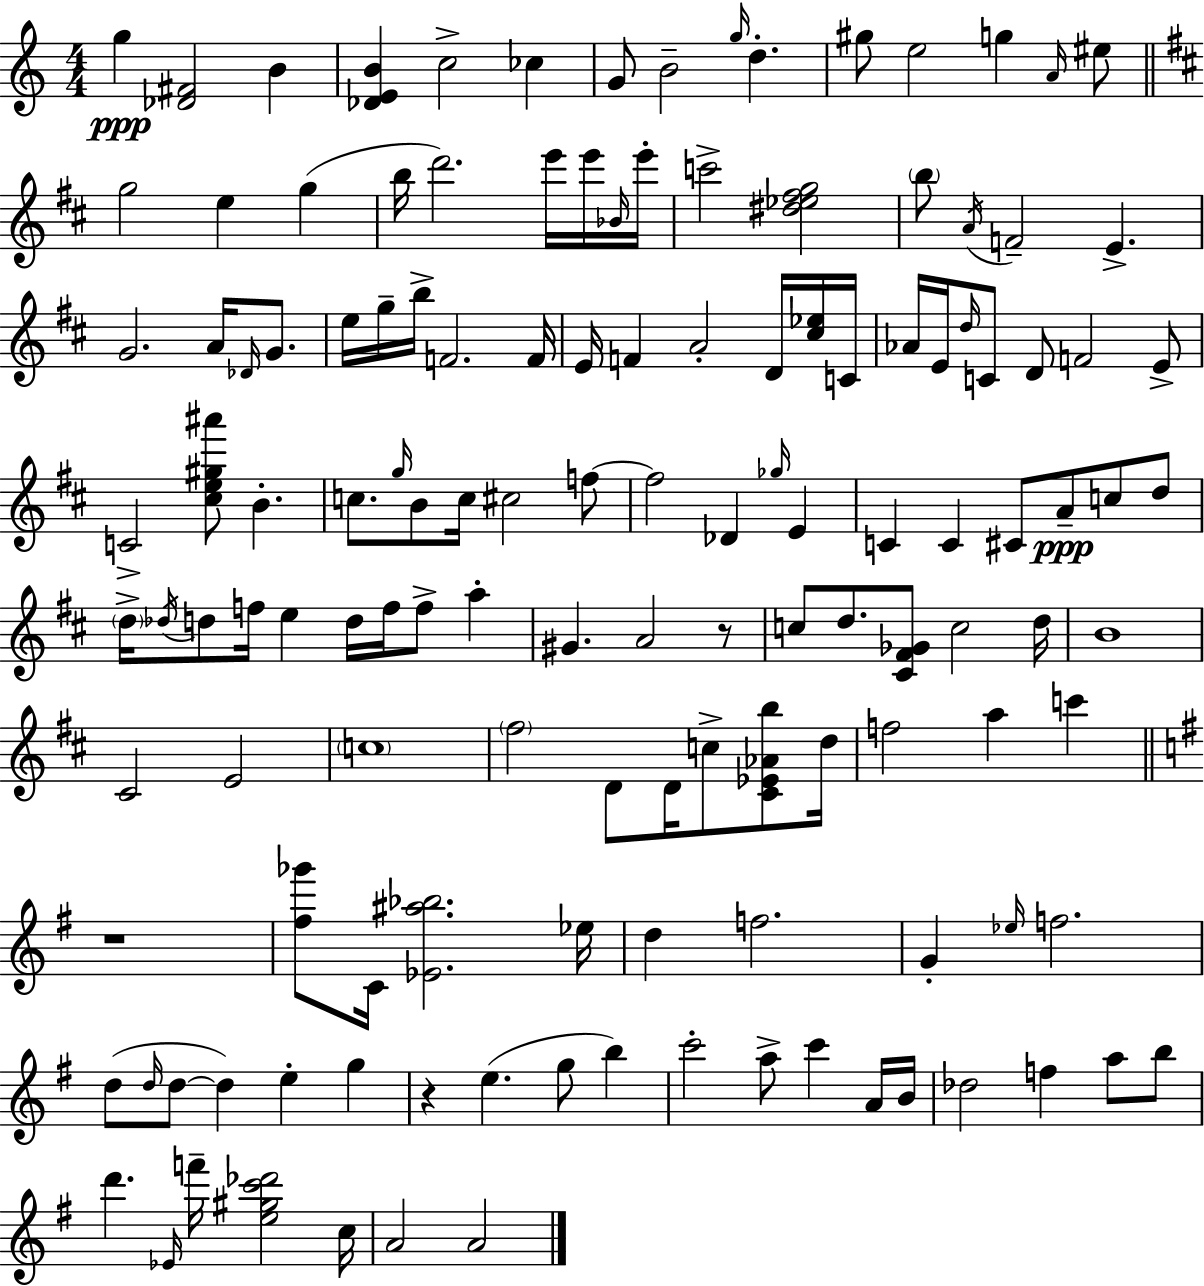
X:1
T:
M:4/4
L:1/8
K:Am
!ppp!g2 [_D^F]4 B2 | [_DEB]2 !accent!c4 _c2 | G !tenuto!B4 {g/2} .d3 | ^g e4 =g2 {A/2} ^e ||
K:D
g4 e2 (g2 | b/2 d'6) e'/2 e'/2 {_B/2} .e'/2 | !accent!=c'4 [^d_efg]4 | b {/A/2} !tenuto!=F4 !accent!E3 |
G6 A/2 {_D/2} G3/2 | e/2 !tenuto!g/2 !accent!b/2 =F6 =F/2 | E/2 =F2 .A4 D/2 [c_e]/2 =C/2 | _A/2 E/2 {d/2} =C D =F4 !accent!E |
!accent!=C4 [^ce^g^a'] .B3 | =c3/2 {g/2} B =c/2 ^c4 =f- | =f4 _D2 {_g/2} E2 | =C2 =C2 ^C !ppp!!tenuto!A =c d |
!accent!d/2 {/_d/2} =d =f/2 e2 =d/2 =f/2 !accent!=f .a2 | ^G3 A4 z | =c d3/2 [^CF_G] =c4 d/2 | B8 |
C4 E4 | =c8 | f4 D D/2 !accent!=c [^C_E_Ab] d/2 | =f4 a2 =c'2 ||
K:Em
z8 | [f_g'] C/2 [_E^a_b]6 _e/2 | d2 =f6 | .G2 {_e/2} =f6 |
(d {d/2} d- d2) .e2 g2 | z2 (e3 g b2) | .c'4 !accent!a c'2 A/2 B/2 | _d4 =f2 a b |
d'3 {_E/2} !tenuto!=f'/2 [=e^gc'_d']4 c/2 | A4 A4 |]